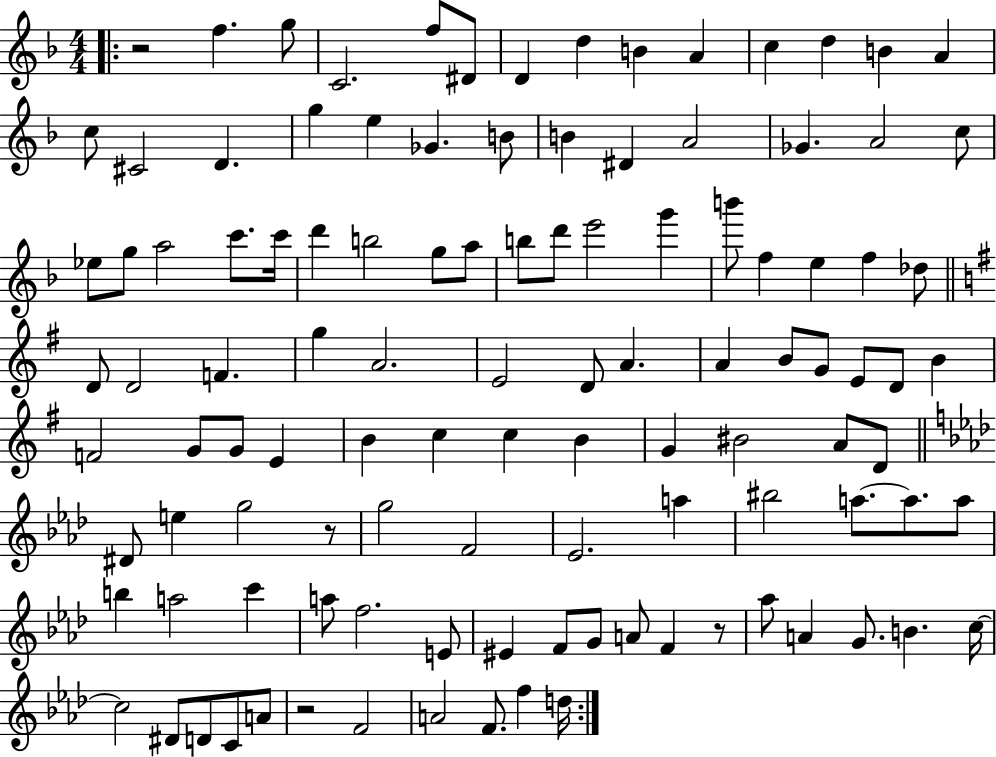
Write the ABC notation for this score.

X:1
T:
M:4/4
L:1/8
K:F
|: z4 f3 g | C6 f ^D | D2 d2 =B2 A2 | c2 d2 =B2 A2 |
c ^C4 D3 | g2 e2 _G3 =B | =B2 ^D2 A4 | _G3 A4 c |
_e g a4 c'3/2 c'/2 | d'2 =b4 g a | =b d' e'4 g'2 | =b' f2 e2 f2 _d ||
K:G
D D4 =F3 | g2 A6 | E4 D A3 | A2 B G E D B2 |
=F4 G G E2 | B2 c2 c2 B2 | G2 ^B4 A D ||
K:Fm
^D =e2 g4 z | g4 F4 | E6 =a2 | ^b4 =a3/2- =a3/2 =a |
=b2 =a4 c'2 | =a f6 =E | ^E2 F G =A F2 z | a =A2 G3/2 =B3 c/2- |
c4 ^D =D C =A | z4 F4 | =A4 F3/2 f2 =d/2 :|